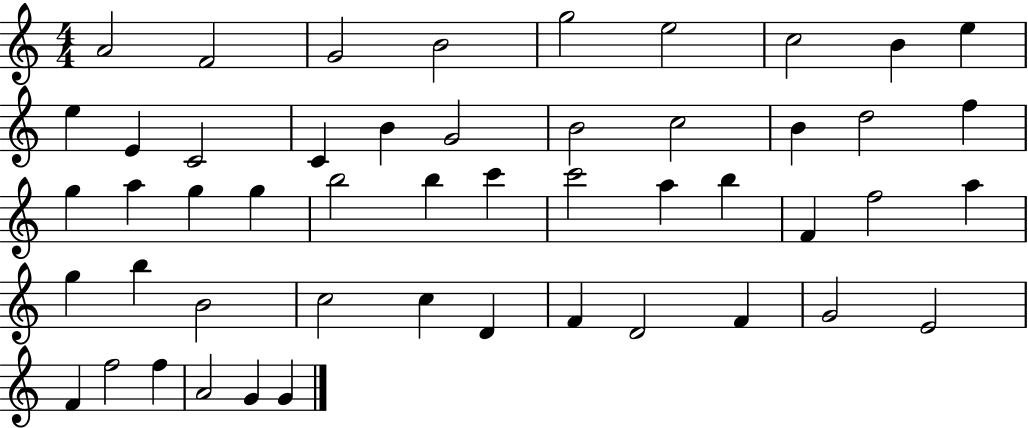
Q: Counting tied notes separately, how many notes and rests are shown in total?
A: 50